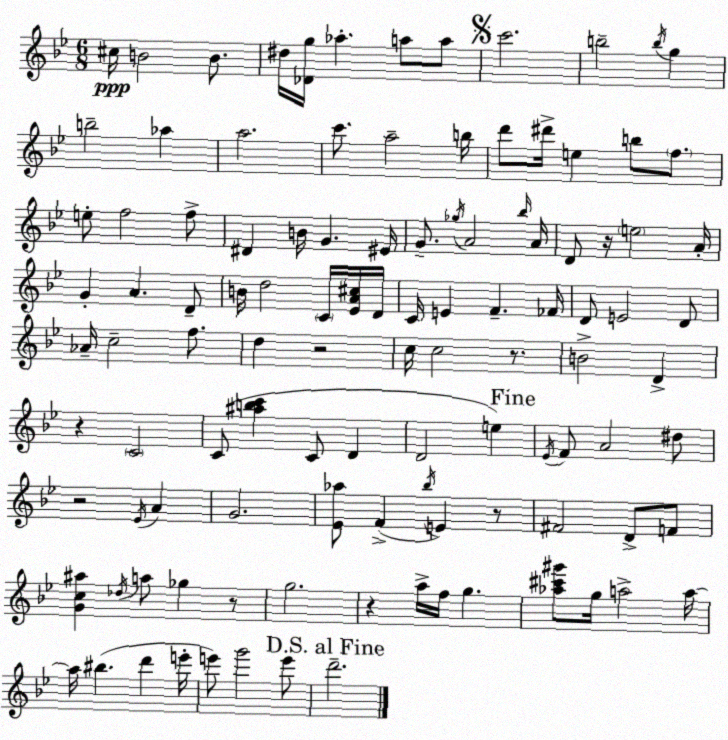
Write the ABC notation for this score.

X:1
T:
M:6/8
L:1/8
K:Gm
!ppp!^c/2 =B4 =B3/2 | ^d/2 [_Dg]/2 ._a3 =a =a !segno!| c'6 | !tenuto!=b4 {/=b/2} g2 |
!tenuto!=b4 _a2 | a6 | c'3/2 !tenuto!a4 =b/2 | d' !accent!^d'/2 =e2 =b f3/2 |
.=e f4 !accent!f | ^D2 =B/2 G3 ^E/2 | !tenuto!G3/2 {/_g/2} A4 {b/2} A/2 | D z/2 =e4 .A/2 |
.G2 A3 !tenuto!D | =B/2 d4 C/2 [EA^c]/2 D/2 | C/2 =E2 !tenuto!F3 _F/2 | D =E4 D |
!tenuto!_A/2 !tenuto!c4 f3/2 | d2 z4 | c/2 c4 z3/2 | !accent!=B4 !accent!D2 |
z2 C4 | (C [^a=bc']2 C D2 | D4 =e2) "^Fine"| {/E/2} F A4 ^d |
z4 {/E/2} A2 | G6 | [E_a] (!accent!F2 {/b/2} =E2) z | ^F4 !accent!D =F |
[Gc^a]2 {/_d/2} =a _g2 z | g6 | z2 !accent!a/2 f/2 g3 | [_a^c'^g'] =g/2 !accent!=a4 =a/2- |
a/2 (^b3 d'2 .=e'/2 | =e') g'4 =e' | !tenuto!d'6 "^D.S. al Fine"|]